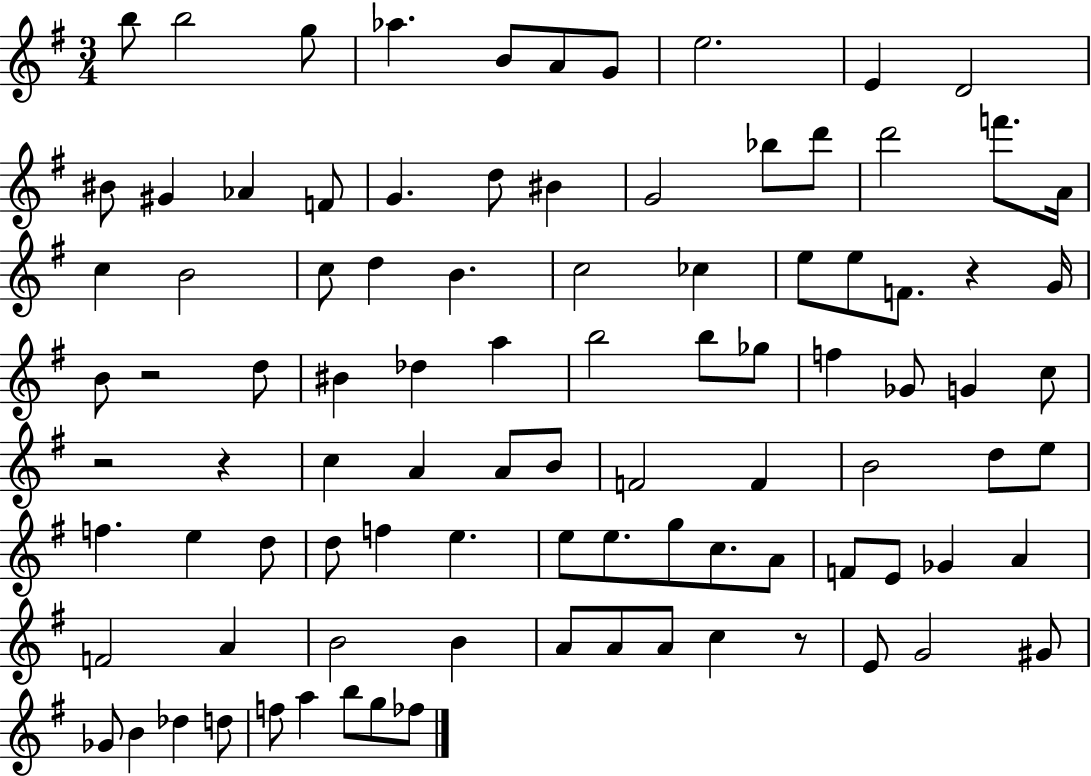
X:1
T:
M:3/4
L:1/8
K:G
b b4 g | _a3 B =A G | e6 | E2 D4 |
^B ^G2 _A2 =F | G3 d ^B2 | G4 _b d' | d'4 =f'3/2 A/2 |
c2 B4 | c d2 B3 | c4 _c2 | e e =F3/2 z2 G/2 |
B z4 d | ^B2 _d2 a2 | b4 b _g | =f2 _G =G2 c |
z4 z2 | c2 A2 A B | =F4 =F2 | B4 d e |
=f3 e2 d | d =f2 e3 | e e3/2 g c3/2 A | =F E _G2 A2 |
=F4 A2 | B4 B2 | A A A c2 z | E G4 ^G |
_G B2 _d2 =d | =f a2 b g _f |]